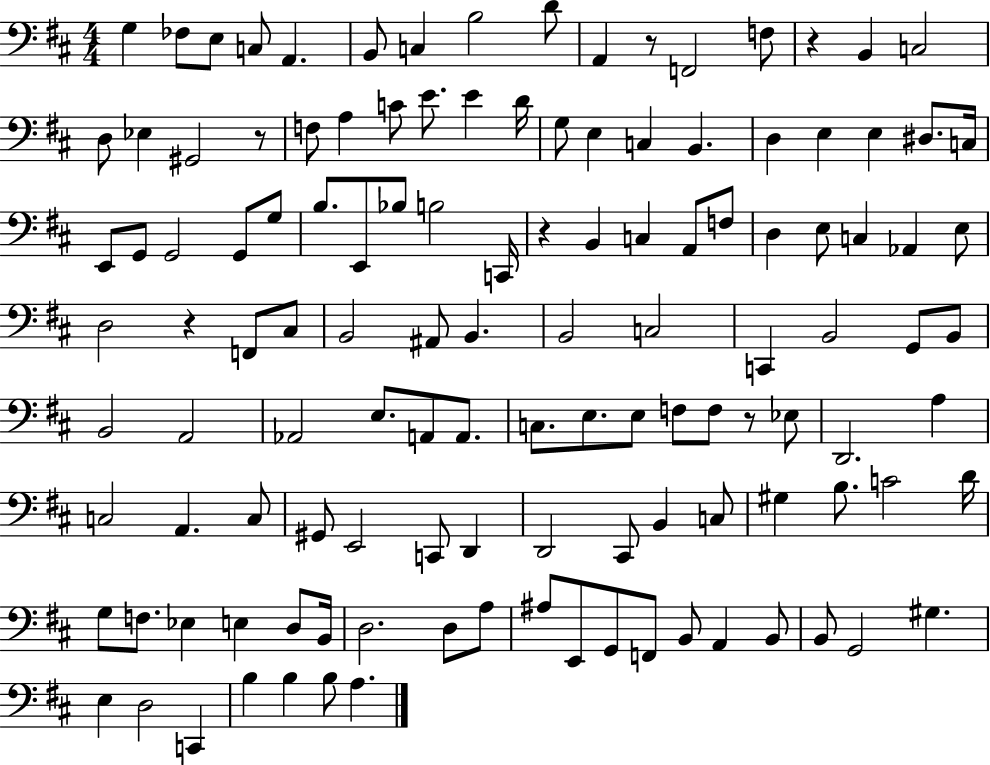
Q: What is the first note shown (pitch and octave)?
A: G3